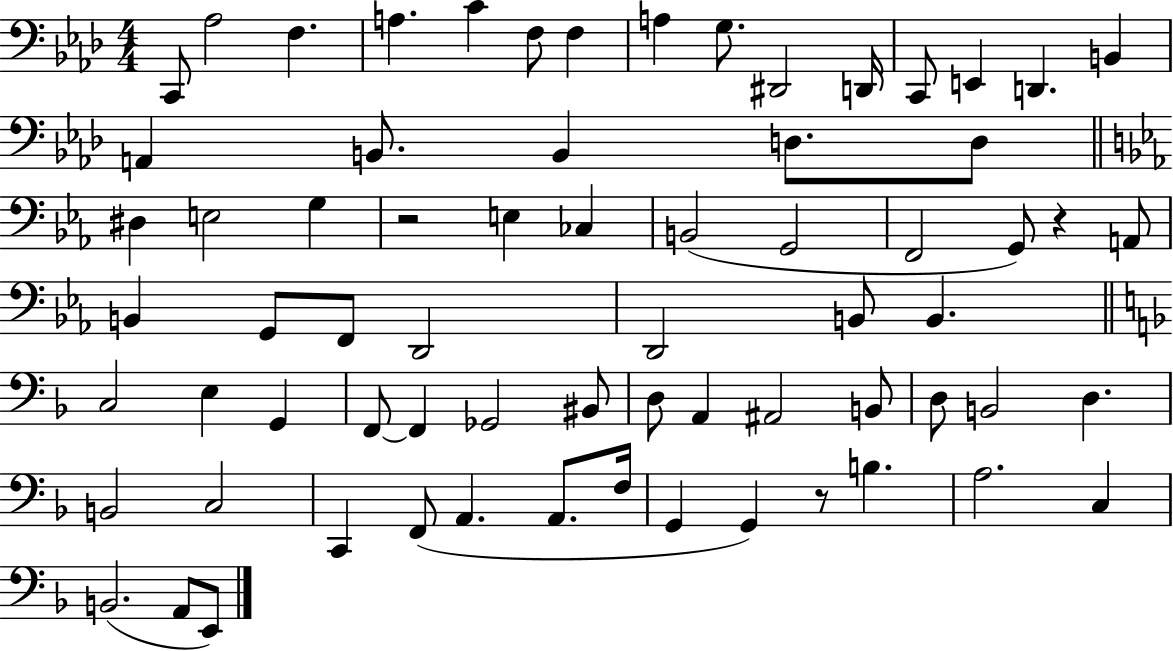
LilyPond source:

{
  \clef bass
  \numericTimeSignature
  \time 4/4
  \key aes \major
  c,8 aes2 f4. | a4. c'4 f8 f4 | a4 g8. dis,2 d,16 | c,8 e,4 d,4. b,4 | \break a,4 b,8. b,4 d8. d8 | \bar "||" \break \key c \minor dis4 e2 g4 | r2 e4 ces4 | b,2( g,2 | f,2 g,8) r4 a,8 | \break b,4 g,8 f,8 d,2 | d,2 b,8 b,4. | \bar "||" \break \key f \major c2 e4 g,4 | f,8~ f,4 ges,2 bis,8 | d8 a,4 ais,2 b,8 | d8 b,2 d4. | \break b,2 c2 | c,4 f,8( a,4. a,8. f16 | g,4 g,4) r8 b4. | a2. c4 | \break b,2.( a,8 e,8) | \bar "|."
}